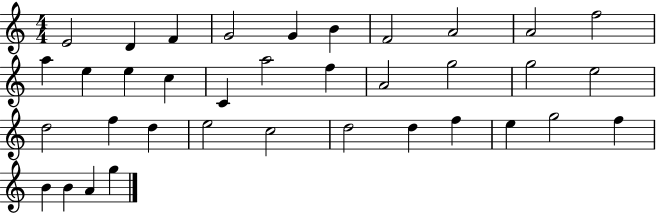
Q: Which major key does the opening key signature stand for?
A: C major